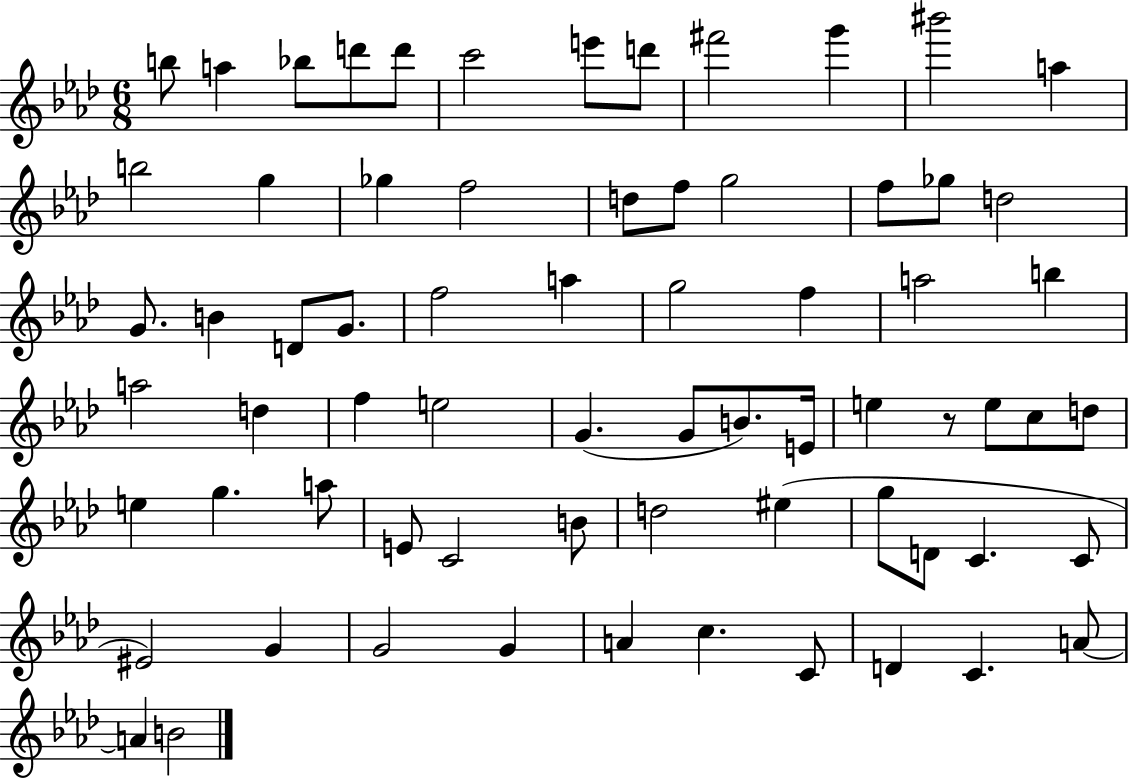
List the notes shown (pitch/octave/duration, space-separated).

B5/e A5/q Bb5/e D6/e D6/e C6/h E6/e D6/e F#6/h G6/q B#6/h A5/q B5/h G5/q Gb5/q F5/h D5/e F5/e G5/h F5/e Gb5/e D5/h G4/e. B4/q D4/e G4/e. F5/h A5/q G5/h F5/q A5/h B5/q A5/h D5/q F5/q E5/h G4/q. G4/e B4/e. E4/s E5/q R/e E5/e C5/e D5/e E5/q G5/q. A5/e E4/e C4/h B4/e D5/h E#5/q G5/e D4/e C4/q. C4/e E#4/h G4/q G4/h G4/q A4/q C5/q. C4/e D4/q C4/q. A4/e A4/q B4/h